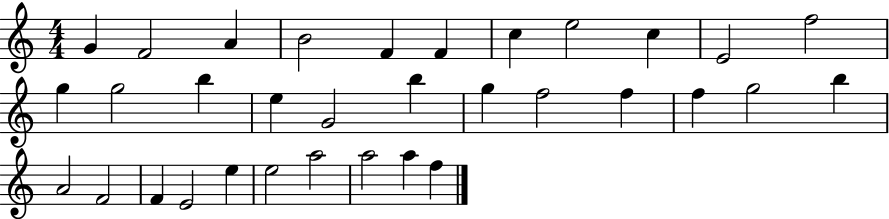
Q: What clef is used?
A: treble